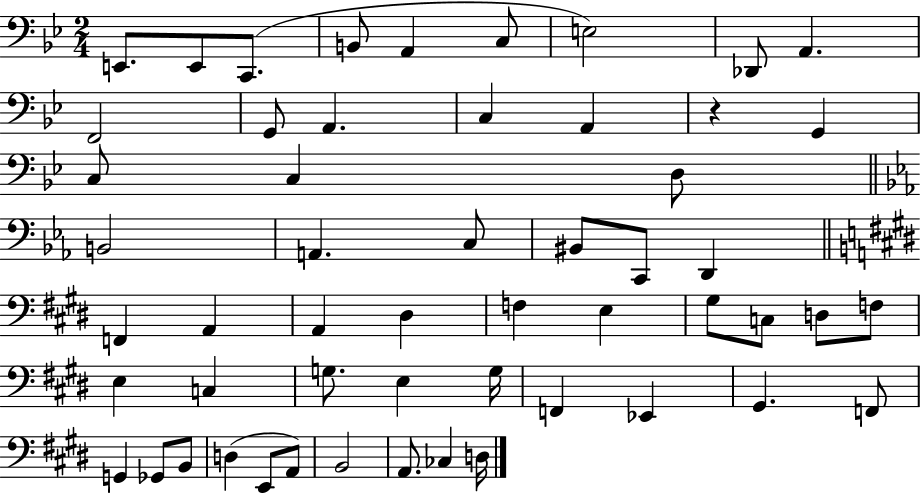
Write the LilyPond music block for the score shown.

{
  \clef bass
  \numericTimeSignature
  \time 2/4
  \key bes \major
  e,8. e,8 c,8.( | b,8 a,4 c8 | e2) | des,8 a,4. | \break f,2 | g,8 a,4. | c4 a,4 | r4 g,4 | \break c8 c4 d8 | \bar "||" \break \key ees \major b,2 | a,4. c8 | bis,8 c,8 d,4 | \bar "||" \break \key e \major f,4 a,4 | a,4 dis4 | f4 e4 | gis8 c8 d8 f8 | \break e4 c4 | g8. e4 g16 | f,4 ees,4 | gis,4. f,8 | \break g,4 ges,8 b,8 | d4( e,8 a,8) | b,2 | a,8. ces4 d16 | \break \bar "|."
}